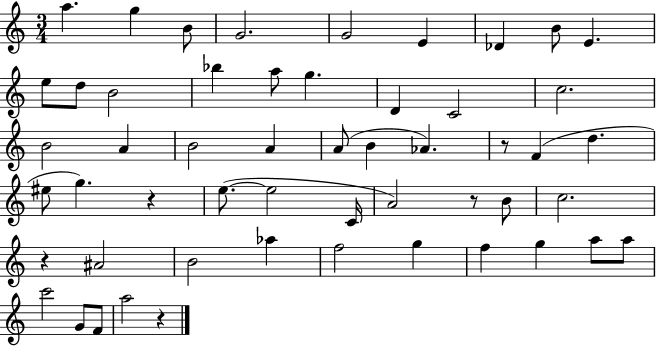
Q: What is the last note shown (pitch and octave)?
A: A5